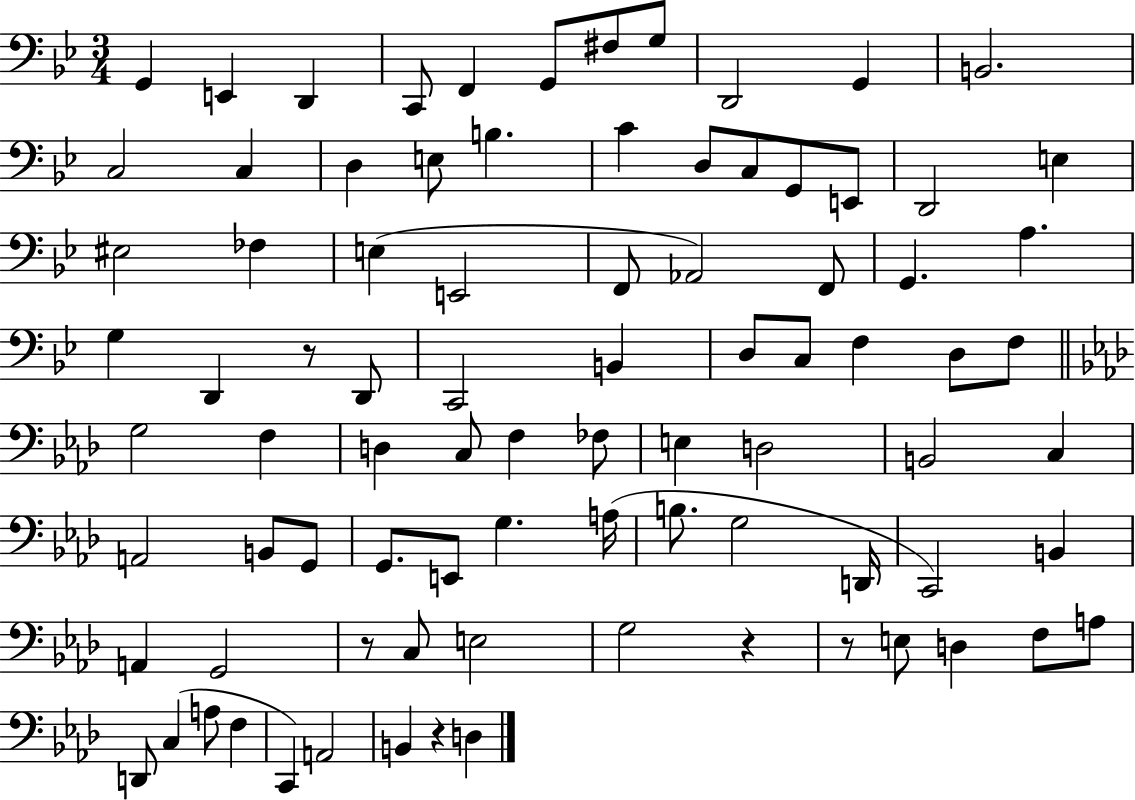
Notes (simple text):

G2/q E2/q D2/q C2/e F2/q G2/e F#3/e G3/e D2/h G2/q B2/h. C3/h C3/q D3/q E3/e B3/q. C4/q D3/e C3/e G2/e E2/e D2/h E3/q E#3/h Fb3/q E3/q E2/h F2/e Ab2/h F2/e G2/q. A3/q. G3/q D2/q R/e D2/e C2/h B2/q D3/e C3/e F3/q D3/e F3/e G3/h F3/q D3/q C3/e F3/q Fb3/e E3/q D3/h B2/h C3/q A2/h B2/e G2/e G2/e. E2/e G3/q. A3/s B3/e. G3/h D2/s C2/h B2/q A2/q G2/h R/e C3/e E3/h G3/h R/q R/e E3/e D3/q F3/e A3/e D2/e C3/q A3/e F3/q C2/q A2/h B2/q R/q D3/q